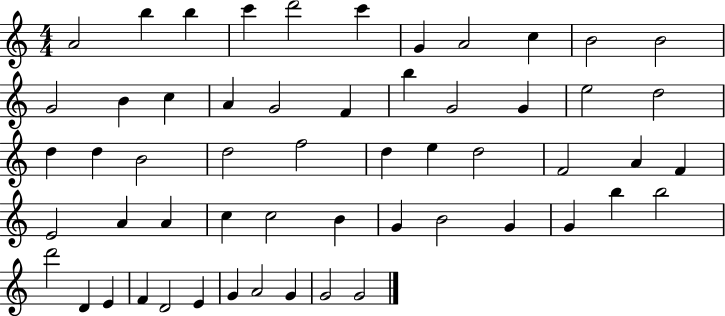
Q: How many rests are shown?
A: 0